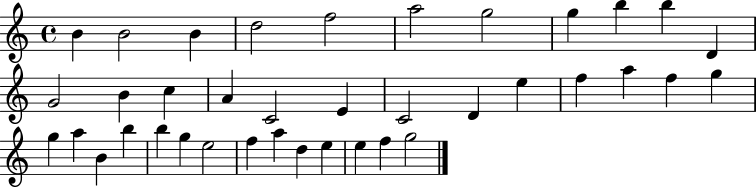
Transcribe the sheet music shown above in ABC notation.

X:1
T:
M:C
L:1/8
K:C
B2 B4 B2 | d4 f4 | a4 g4 | g2 b2 b2 D2 |
G4 B2 c2 | A2 C4 E2 | C4 D2 e2 | f2 a2 f2 g2 |
g2 a2 B2 b2 | b2 g2 e4 | f2 a2 d2 e2 | e2 f2 g4 |]